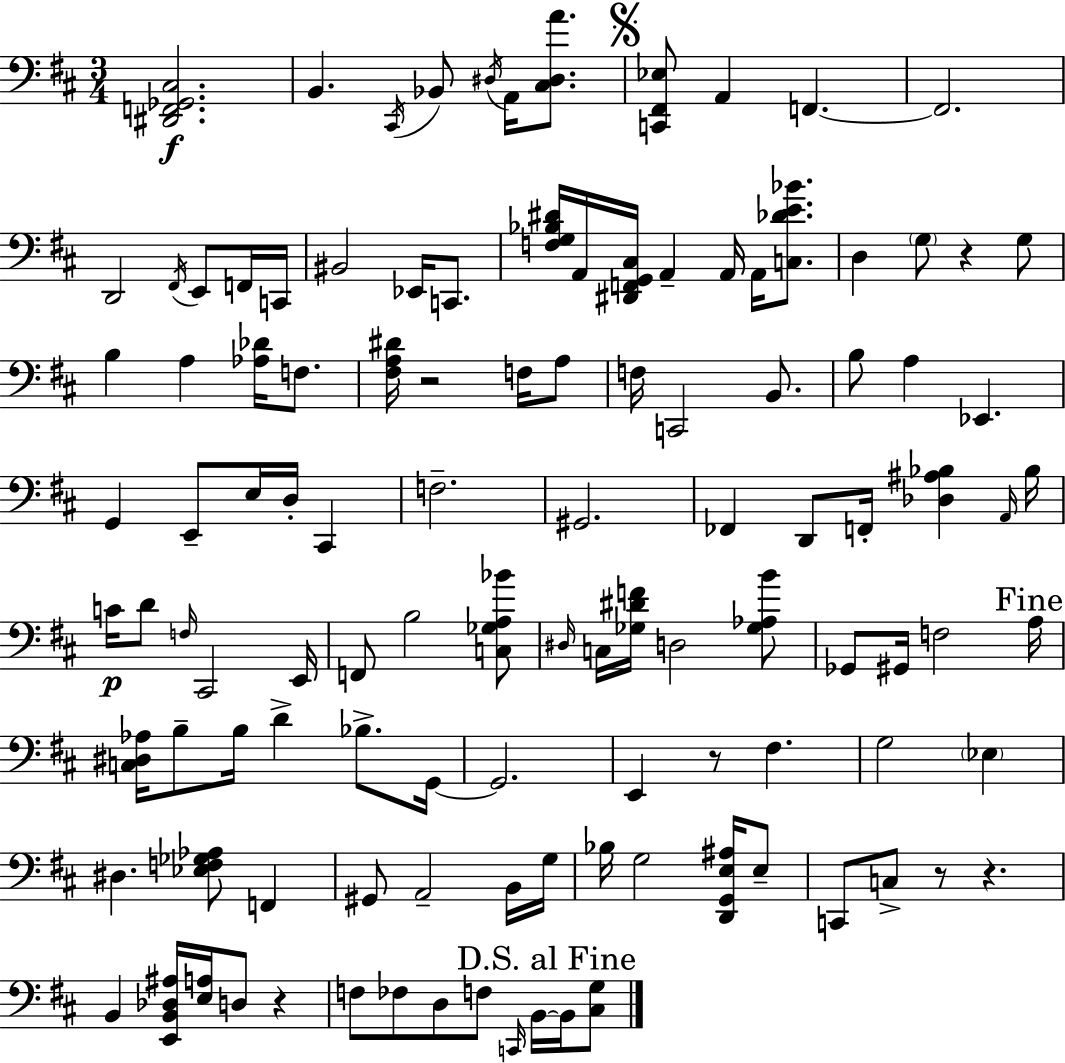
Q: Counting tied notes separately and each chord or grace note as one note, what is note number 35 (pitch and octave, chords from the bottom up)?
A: F3